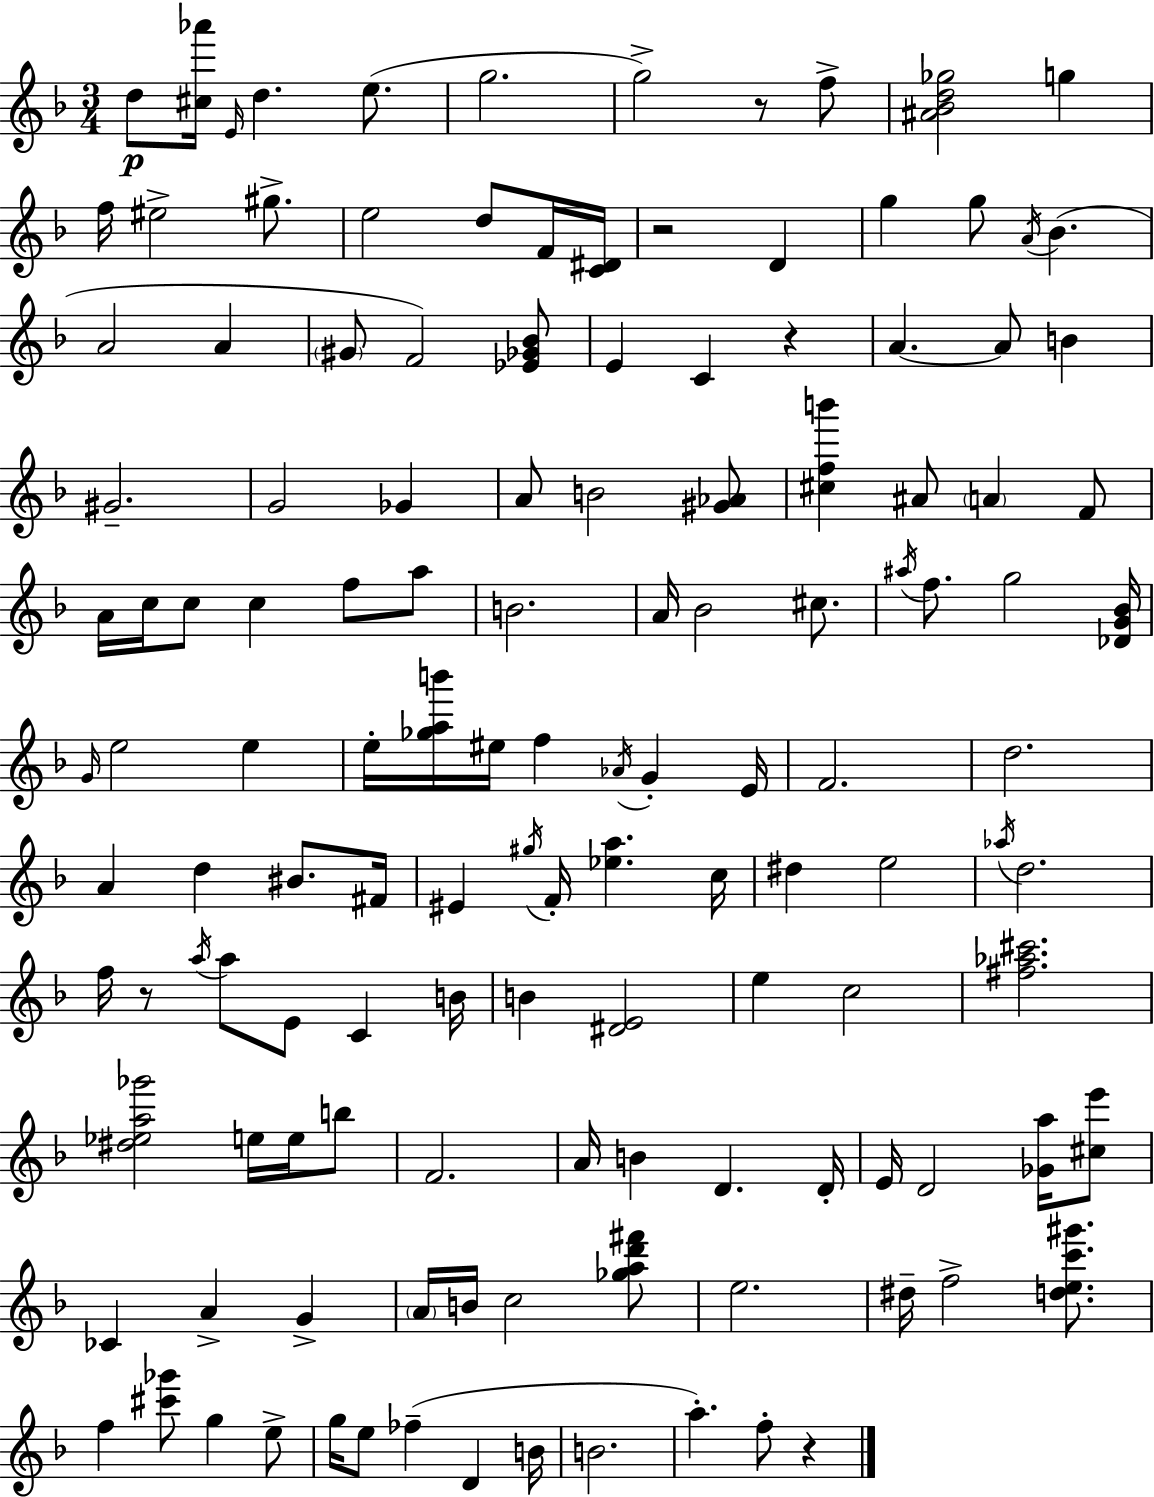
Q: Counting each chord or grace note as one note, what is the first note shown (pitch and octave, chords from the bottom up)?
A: D5